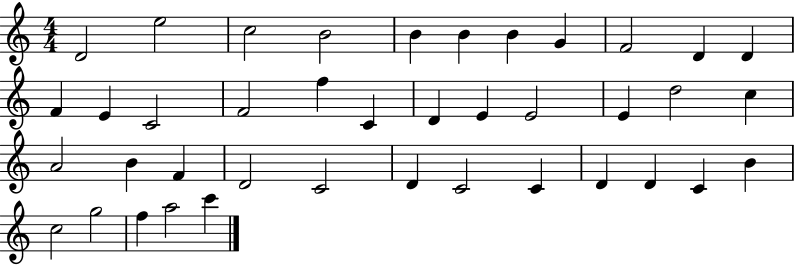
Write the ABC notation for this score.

X:1
T:
M:4/4
L:1/8
K:C
D4 e4 | c4 B4 | B2 B2 B2 G2 | F4 D2 D2 |
F2 E2 C4 | F4 f2 C2 | D2 E2 E4 | E2 d4 c2 |
A4 B2 F2 | D4 C4 | D2 C4 C2 | D2 D2 C2 B2 |
c4 g4 | f2 a4 c'2 |]